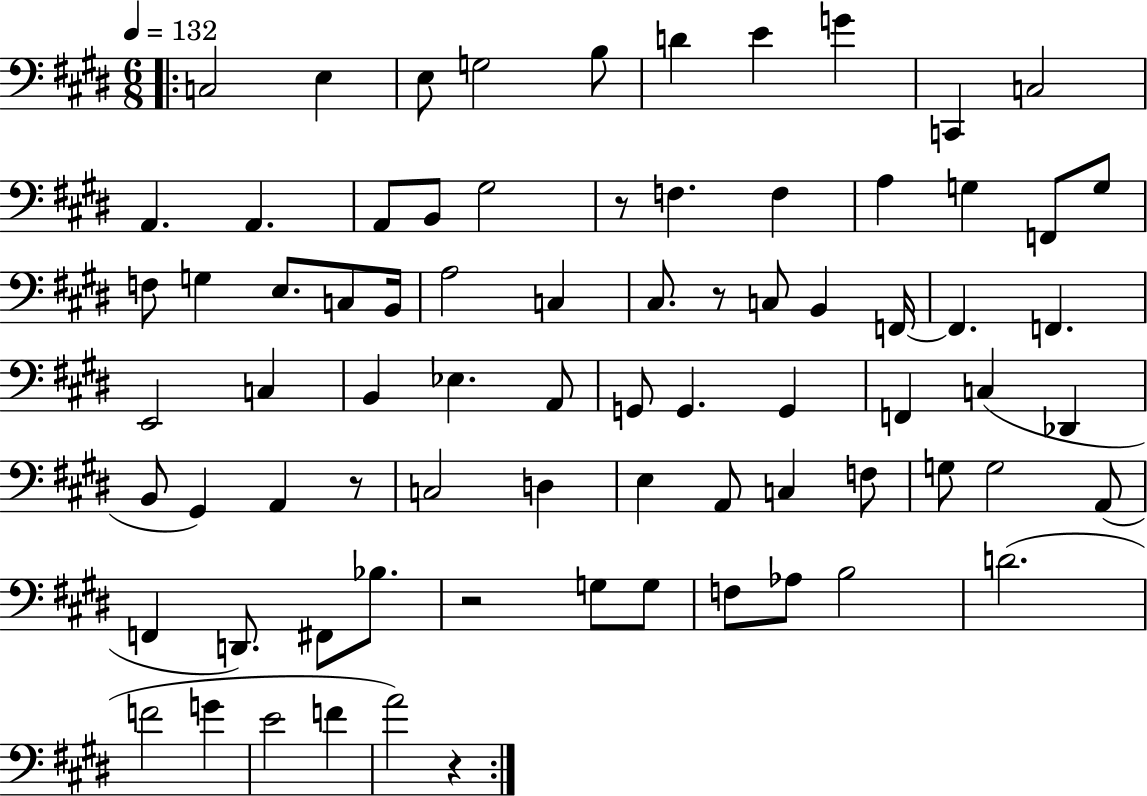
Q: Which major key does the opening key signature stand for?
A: E major